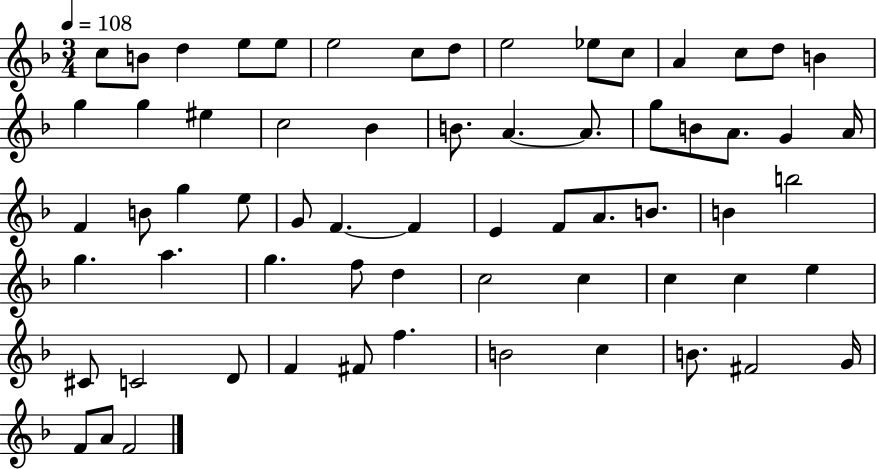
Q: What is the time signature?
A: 3/4